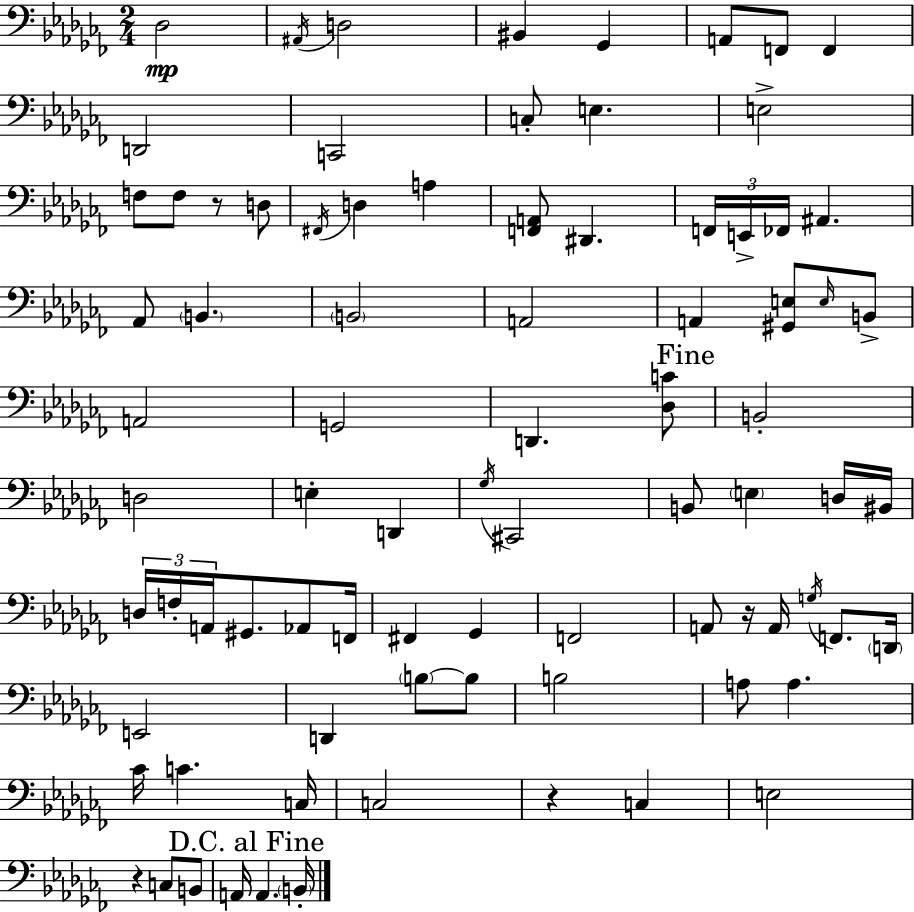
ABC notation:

X:1
T:
M:2/4
L:1/8
K:Abm clef=bass
!mp!D,4 | {/^A,,/2} =D,4 | ^B,,2 G,,2 | =A,, =F,, =F,,2 |
=D,,4 | =C,,4 | .=C, =E,3 | !accent!=E,4 |
=F, =F, z =D, | {/^F,,/2} =D,2 =A,2 | [=F,,=A,,] ^D,,3 | (3=F,,/2 !accent!=E,,/2 _F,,/2 ^A,,3 |
A,, =B,,3 | =B,,4 | =A,,4 | =A,,2 [^G,,=E,] {=E,/2} !accent!=B,, |
=A,,4 | =G,,4 | =D,,3 [_D,=C] "^Fine"| .=B,,4 |
=D,4 | .=E,2 =D,,2 | {/G,/2} ^C,,4 | =B,, =E,2 =D,/2 ^B,,/2 |
(3=D,/2 .=F,/2 =A,,/2 ^G,,3/2 _A,, =F,,/2 | ^F,,2 G,,2 | =F,,4 | =A,, z/2 =A,,/2 {/=G,/2} =F,,3/2 =D,,/2 |
=E,,4 | =D,,2 =B,- =B, | =B,4 | =A, =A,3 |
C/2 =C3 =C,/2 | =C,4 | z2 =C,2 | =E,4 |
z2 =C, =B,, | =A,,/2 =A,,3 .=B,,/2 "^D.C. al Fine"|]